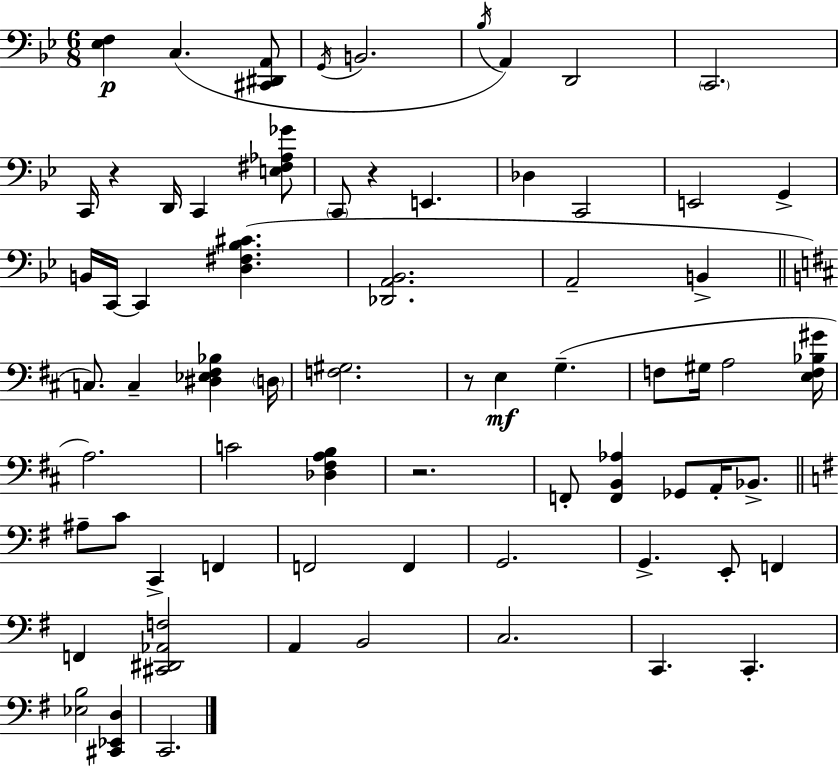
{
  \clef bass
  \numericTimeSignature
  \time 6/8
  \key bes \major
  <ees f>4\p c4.( <cis, dis, a,>8 | \acciaccatura { g,16 } b,2. | \acciaccatura { bes16 }) a,4 d,2 | \parenthesize c,2. | \break c,16 r4 d,16 c,4 <e fis aes ges'>8 | \parenthesize c,8 r4 e,4. | des4 c,2 | e,2 g,4-> | \break b,16 c,16~ c,4 <d fis bes cis'>4.( | <des, a, bes,>2. | a,2-- b,4-> | \bar "||" \break \key d \major c8.) c4-- <dis ees fis bes>4 \parenthesize d16 | <f gis>2. | r8 e4\mf g4.--( | f8 gis16 a2 <e f bes gis'>16 | \break a2.) | c'2 <des fis a b>4 | r2. | f,8-. <f, b, aes>4 ges,8 a,16-. bes,8.-> | \break \bar "||" \break \key g \major ais8-- c'8 c,4-> f,4 | f,2 f,4 | g,2. | g,4.-> e,8-. f,4 | \break f,4 <cis, dis, aes, f>2 | a,4 b,2 | c2. | c,4. c,4.-. | \break <ees b>2 <cis, ees, d>4 | c,2. | \bar "|."
}